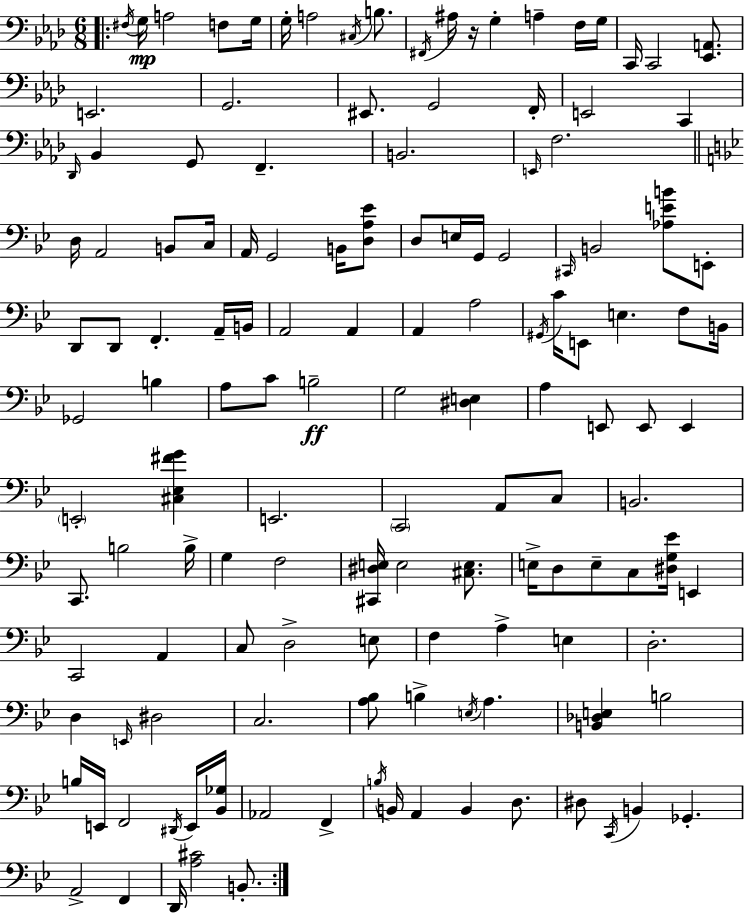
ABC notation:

X:1
T:
M:6/8
L:1/8
K:Ab clef=bass
|: {/^F,/2} !mp!G,/2 =A,4 =F, G,/2 | .G,/2 =A,4 {/^C,/2} =B,3/2 | {/^F,,/2} ^A,/2 z/2 .G,2 !tenuto!=A,2 =F,/2 G,/2 | C,,/2 C,,4 [E,,=A,,]3/2 |
=E,,6 | G,,6 | ^E,,3/2 G,,4 .F,,/2 | =E,,4 C,,2 |
{D,,/2} B,,2 G,, !tenuto!F,,3 | =B,,6 | {=E,,/2} F,6 ||
K:Bb clef=bass
D,/2 A,,4 =B,, C,/2 | A,,/2 G,,4 =B,,/2 [D,A,E] | D, =E,/2 G,,/2 G,,4 | {^C,,/2} =B,,4 [_A,=E=B] .=E,, |
D,, D,, .F,,3 !tenuto!A,,/2 =B,,/2 | A,,4 A,,2 | A,,2 A,4 | {/^G,,/2} C/2 =E,, =E,3 F, =B,,/2 |
_G,,4 =B,2 | A, C !ff!!tenuto!=B,4 | G,4 [^D,=E,]2 | A,2 =E,, =E,, =E,,2 |
.=E,,4 [^C,_E,^FG]2 | =E,,6 | C,,4 A,, C, | =B,,6 |
C,,3/2 =B,4 !accent!=B,/2 | G,2 F,4 | [^C,,^D,=E,]/2 =E,4 [^C,=E,]3/2 | !accent!=E,/2 D, !tenuto!=E, C, [^D,G,_E]/2 =E,,2 |
C,,4 A,,2 | C, !accent!D,4 =E, | F,2 !accent!A,2 =E,2 | .D,6 |
D,2 {=E,,/2} ^D,4 | C,6 | [A,B,] !accent!=B,2 {/=E,/2} A,3 | [=B,,_D,=E,]2 =B,4 |
=B,/2 =E,,/2 F,,4 {/^D,,/2} =E,,/2 [_B,,_G,]/2 | _A,,4 !accent!F,,2 | {/=B,/2} =B,,/2 A,,2 =B,,2 D,3/2 | ^D, {/C,,/2} =B,,2 ._G,,3 |
!accent!A,,4 F,,2 | D,,/2 [A,^C]4 .=B,,3/2 :|